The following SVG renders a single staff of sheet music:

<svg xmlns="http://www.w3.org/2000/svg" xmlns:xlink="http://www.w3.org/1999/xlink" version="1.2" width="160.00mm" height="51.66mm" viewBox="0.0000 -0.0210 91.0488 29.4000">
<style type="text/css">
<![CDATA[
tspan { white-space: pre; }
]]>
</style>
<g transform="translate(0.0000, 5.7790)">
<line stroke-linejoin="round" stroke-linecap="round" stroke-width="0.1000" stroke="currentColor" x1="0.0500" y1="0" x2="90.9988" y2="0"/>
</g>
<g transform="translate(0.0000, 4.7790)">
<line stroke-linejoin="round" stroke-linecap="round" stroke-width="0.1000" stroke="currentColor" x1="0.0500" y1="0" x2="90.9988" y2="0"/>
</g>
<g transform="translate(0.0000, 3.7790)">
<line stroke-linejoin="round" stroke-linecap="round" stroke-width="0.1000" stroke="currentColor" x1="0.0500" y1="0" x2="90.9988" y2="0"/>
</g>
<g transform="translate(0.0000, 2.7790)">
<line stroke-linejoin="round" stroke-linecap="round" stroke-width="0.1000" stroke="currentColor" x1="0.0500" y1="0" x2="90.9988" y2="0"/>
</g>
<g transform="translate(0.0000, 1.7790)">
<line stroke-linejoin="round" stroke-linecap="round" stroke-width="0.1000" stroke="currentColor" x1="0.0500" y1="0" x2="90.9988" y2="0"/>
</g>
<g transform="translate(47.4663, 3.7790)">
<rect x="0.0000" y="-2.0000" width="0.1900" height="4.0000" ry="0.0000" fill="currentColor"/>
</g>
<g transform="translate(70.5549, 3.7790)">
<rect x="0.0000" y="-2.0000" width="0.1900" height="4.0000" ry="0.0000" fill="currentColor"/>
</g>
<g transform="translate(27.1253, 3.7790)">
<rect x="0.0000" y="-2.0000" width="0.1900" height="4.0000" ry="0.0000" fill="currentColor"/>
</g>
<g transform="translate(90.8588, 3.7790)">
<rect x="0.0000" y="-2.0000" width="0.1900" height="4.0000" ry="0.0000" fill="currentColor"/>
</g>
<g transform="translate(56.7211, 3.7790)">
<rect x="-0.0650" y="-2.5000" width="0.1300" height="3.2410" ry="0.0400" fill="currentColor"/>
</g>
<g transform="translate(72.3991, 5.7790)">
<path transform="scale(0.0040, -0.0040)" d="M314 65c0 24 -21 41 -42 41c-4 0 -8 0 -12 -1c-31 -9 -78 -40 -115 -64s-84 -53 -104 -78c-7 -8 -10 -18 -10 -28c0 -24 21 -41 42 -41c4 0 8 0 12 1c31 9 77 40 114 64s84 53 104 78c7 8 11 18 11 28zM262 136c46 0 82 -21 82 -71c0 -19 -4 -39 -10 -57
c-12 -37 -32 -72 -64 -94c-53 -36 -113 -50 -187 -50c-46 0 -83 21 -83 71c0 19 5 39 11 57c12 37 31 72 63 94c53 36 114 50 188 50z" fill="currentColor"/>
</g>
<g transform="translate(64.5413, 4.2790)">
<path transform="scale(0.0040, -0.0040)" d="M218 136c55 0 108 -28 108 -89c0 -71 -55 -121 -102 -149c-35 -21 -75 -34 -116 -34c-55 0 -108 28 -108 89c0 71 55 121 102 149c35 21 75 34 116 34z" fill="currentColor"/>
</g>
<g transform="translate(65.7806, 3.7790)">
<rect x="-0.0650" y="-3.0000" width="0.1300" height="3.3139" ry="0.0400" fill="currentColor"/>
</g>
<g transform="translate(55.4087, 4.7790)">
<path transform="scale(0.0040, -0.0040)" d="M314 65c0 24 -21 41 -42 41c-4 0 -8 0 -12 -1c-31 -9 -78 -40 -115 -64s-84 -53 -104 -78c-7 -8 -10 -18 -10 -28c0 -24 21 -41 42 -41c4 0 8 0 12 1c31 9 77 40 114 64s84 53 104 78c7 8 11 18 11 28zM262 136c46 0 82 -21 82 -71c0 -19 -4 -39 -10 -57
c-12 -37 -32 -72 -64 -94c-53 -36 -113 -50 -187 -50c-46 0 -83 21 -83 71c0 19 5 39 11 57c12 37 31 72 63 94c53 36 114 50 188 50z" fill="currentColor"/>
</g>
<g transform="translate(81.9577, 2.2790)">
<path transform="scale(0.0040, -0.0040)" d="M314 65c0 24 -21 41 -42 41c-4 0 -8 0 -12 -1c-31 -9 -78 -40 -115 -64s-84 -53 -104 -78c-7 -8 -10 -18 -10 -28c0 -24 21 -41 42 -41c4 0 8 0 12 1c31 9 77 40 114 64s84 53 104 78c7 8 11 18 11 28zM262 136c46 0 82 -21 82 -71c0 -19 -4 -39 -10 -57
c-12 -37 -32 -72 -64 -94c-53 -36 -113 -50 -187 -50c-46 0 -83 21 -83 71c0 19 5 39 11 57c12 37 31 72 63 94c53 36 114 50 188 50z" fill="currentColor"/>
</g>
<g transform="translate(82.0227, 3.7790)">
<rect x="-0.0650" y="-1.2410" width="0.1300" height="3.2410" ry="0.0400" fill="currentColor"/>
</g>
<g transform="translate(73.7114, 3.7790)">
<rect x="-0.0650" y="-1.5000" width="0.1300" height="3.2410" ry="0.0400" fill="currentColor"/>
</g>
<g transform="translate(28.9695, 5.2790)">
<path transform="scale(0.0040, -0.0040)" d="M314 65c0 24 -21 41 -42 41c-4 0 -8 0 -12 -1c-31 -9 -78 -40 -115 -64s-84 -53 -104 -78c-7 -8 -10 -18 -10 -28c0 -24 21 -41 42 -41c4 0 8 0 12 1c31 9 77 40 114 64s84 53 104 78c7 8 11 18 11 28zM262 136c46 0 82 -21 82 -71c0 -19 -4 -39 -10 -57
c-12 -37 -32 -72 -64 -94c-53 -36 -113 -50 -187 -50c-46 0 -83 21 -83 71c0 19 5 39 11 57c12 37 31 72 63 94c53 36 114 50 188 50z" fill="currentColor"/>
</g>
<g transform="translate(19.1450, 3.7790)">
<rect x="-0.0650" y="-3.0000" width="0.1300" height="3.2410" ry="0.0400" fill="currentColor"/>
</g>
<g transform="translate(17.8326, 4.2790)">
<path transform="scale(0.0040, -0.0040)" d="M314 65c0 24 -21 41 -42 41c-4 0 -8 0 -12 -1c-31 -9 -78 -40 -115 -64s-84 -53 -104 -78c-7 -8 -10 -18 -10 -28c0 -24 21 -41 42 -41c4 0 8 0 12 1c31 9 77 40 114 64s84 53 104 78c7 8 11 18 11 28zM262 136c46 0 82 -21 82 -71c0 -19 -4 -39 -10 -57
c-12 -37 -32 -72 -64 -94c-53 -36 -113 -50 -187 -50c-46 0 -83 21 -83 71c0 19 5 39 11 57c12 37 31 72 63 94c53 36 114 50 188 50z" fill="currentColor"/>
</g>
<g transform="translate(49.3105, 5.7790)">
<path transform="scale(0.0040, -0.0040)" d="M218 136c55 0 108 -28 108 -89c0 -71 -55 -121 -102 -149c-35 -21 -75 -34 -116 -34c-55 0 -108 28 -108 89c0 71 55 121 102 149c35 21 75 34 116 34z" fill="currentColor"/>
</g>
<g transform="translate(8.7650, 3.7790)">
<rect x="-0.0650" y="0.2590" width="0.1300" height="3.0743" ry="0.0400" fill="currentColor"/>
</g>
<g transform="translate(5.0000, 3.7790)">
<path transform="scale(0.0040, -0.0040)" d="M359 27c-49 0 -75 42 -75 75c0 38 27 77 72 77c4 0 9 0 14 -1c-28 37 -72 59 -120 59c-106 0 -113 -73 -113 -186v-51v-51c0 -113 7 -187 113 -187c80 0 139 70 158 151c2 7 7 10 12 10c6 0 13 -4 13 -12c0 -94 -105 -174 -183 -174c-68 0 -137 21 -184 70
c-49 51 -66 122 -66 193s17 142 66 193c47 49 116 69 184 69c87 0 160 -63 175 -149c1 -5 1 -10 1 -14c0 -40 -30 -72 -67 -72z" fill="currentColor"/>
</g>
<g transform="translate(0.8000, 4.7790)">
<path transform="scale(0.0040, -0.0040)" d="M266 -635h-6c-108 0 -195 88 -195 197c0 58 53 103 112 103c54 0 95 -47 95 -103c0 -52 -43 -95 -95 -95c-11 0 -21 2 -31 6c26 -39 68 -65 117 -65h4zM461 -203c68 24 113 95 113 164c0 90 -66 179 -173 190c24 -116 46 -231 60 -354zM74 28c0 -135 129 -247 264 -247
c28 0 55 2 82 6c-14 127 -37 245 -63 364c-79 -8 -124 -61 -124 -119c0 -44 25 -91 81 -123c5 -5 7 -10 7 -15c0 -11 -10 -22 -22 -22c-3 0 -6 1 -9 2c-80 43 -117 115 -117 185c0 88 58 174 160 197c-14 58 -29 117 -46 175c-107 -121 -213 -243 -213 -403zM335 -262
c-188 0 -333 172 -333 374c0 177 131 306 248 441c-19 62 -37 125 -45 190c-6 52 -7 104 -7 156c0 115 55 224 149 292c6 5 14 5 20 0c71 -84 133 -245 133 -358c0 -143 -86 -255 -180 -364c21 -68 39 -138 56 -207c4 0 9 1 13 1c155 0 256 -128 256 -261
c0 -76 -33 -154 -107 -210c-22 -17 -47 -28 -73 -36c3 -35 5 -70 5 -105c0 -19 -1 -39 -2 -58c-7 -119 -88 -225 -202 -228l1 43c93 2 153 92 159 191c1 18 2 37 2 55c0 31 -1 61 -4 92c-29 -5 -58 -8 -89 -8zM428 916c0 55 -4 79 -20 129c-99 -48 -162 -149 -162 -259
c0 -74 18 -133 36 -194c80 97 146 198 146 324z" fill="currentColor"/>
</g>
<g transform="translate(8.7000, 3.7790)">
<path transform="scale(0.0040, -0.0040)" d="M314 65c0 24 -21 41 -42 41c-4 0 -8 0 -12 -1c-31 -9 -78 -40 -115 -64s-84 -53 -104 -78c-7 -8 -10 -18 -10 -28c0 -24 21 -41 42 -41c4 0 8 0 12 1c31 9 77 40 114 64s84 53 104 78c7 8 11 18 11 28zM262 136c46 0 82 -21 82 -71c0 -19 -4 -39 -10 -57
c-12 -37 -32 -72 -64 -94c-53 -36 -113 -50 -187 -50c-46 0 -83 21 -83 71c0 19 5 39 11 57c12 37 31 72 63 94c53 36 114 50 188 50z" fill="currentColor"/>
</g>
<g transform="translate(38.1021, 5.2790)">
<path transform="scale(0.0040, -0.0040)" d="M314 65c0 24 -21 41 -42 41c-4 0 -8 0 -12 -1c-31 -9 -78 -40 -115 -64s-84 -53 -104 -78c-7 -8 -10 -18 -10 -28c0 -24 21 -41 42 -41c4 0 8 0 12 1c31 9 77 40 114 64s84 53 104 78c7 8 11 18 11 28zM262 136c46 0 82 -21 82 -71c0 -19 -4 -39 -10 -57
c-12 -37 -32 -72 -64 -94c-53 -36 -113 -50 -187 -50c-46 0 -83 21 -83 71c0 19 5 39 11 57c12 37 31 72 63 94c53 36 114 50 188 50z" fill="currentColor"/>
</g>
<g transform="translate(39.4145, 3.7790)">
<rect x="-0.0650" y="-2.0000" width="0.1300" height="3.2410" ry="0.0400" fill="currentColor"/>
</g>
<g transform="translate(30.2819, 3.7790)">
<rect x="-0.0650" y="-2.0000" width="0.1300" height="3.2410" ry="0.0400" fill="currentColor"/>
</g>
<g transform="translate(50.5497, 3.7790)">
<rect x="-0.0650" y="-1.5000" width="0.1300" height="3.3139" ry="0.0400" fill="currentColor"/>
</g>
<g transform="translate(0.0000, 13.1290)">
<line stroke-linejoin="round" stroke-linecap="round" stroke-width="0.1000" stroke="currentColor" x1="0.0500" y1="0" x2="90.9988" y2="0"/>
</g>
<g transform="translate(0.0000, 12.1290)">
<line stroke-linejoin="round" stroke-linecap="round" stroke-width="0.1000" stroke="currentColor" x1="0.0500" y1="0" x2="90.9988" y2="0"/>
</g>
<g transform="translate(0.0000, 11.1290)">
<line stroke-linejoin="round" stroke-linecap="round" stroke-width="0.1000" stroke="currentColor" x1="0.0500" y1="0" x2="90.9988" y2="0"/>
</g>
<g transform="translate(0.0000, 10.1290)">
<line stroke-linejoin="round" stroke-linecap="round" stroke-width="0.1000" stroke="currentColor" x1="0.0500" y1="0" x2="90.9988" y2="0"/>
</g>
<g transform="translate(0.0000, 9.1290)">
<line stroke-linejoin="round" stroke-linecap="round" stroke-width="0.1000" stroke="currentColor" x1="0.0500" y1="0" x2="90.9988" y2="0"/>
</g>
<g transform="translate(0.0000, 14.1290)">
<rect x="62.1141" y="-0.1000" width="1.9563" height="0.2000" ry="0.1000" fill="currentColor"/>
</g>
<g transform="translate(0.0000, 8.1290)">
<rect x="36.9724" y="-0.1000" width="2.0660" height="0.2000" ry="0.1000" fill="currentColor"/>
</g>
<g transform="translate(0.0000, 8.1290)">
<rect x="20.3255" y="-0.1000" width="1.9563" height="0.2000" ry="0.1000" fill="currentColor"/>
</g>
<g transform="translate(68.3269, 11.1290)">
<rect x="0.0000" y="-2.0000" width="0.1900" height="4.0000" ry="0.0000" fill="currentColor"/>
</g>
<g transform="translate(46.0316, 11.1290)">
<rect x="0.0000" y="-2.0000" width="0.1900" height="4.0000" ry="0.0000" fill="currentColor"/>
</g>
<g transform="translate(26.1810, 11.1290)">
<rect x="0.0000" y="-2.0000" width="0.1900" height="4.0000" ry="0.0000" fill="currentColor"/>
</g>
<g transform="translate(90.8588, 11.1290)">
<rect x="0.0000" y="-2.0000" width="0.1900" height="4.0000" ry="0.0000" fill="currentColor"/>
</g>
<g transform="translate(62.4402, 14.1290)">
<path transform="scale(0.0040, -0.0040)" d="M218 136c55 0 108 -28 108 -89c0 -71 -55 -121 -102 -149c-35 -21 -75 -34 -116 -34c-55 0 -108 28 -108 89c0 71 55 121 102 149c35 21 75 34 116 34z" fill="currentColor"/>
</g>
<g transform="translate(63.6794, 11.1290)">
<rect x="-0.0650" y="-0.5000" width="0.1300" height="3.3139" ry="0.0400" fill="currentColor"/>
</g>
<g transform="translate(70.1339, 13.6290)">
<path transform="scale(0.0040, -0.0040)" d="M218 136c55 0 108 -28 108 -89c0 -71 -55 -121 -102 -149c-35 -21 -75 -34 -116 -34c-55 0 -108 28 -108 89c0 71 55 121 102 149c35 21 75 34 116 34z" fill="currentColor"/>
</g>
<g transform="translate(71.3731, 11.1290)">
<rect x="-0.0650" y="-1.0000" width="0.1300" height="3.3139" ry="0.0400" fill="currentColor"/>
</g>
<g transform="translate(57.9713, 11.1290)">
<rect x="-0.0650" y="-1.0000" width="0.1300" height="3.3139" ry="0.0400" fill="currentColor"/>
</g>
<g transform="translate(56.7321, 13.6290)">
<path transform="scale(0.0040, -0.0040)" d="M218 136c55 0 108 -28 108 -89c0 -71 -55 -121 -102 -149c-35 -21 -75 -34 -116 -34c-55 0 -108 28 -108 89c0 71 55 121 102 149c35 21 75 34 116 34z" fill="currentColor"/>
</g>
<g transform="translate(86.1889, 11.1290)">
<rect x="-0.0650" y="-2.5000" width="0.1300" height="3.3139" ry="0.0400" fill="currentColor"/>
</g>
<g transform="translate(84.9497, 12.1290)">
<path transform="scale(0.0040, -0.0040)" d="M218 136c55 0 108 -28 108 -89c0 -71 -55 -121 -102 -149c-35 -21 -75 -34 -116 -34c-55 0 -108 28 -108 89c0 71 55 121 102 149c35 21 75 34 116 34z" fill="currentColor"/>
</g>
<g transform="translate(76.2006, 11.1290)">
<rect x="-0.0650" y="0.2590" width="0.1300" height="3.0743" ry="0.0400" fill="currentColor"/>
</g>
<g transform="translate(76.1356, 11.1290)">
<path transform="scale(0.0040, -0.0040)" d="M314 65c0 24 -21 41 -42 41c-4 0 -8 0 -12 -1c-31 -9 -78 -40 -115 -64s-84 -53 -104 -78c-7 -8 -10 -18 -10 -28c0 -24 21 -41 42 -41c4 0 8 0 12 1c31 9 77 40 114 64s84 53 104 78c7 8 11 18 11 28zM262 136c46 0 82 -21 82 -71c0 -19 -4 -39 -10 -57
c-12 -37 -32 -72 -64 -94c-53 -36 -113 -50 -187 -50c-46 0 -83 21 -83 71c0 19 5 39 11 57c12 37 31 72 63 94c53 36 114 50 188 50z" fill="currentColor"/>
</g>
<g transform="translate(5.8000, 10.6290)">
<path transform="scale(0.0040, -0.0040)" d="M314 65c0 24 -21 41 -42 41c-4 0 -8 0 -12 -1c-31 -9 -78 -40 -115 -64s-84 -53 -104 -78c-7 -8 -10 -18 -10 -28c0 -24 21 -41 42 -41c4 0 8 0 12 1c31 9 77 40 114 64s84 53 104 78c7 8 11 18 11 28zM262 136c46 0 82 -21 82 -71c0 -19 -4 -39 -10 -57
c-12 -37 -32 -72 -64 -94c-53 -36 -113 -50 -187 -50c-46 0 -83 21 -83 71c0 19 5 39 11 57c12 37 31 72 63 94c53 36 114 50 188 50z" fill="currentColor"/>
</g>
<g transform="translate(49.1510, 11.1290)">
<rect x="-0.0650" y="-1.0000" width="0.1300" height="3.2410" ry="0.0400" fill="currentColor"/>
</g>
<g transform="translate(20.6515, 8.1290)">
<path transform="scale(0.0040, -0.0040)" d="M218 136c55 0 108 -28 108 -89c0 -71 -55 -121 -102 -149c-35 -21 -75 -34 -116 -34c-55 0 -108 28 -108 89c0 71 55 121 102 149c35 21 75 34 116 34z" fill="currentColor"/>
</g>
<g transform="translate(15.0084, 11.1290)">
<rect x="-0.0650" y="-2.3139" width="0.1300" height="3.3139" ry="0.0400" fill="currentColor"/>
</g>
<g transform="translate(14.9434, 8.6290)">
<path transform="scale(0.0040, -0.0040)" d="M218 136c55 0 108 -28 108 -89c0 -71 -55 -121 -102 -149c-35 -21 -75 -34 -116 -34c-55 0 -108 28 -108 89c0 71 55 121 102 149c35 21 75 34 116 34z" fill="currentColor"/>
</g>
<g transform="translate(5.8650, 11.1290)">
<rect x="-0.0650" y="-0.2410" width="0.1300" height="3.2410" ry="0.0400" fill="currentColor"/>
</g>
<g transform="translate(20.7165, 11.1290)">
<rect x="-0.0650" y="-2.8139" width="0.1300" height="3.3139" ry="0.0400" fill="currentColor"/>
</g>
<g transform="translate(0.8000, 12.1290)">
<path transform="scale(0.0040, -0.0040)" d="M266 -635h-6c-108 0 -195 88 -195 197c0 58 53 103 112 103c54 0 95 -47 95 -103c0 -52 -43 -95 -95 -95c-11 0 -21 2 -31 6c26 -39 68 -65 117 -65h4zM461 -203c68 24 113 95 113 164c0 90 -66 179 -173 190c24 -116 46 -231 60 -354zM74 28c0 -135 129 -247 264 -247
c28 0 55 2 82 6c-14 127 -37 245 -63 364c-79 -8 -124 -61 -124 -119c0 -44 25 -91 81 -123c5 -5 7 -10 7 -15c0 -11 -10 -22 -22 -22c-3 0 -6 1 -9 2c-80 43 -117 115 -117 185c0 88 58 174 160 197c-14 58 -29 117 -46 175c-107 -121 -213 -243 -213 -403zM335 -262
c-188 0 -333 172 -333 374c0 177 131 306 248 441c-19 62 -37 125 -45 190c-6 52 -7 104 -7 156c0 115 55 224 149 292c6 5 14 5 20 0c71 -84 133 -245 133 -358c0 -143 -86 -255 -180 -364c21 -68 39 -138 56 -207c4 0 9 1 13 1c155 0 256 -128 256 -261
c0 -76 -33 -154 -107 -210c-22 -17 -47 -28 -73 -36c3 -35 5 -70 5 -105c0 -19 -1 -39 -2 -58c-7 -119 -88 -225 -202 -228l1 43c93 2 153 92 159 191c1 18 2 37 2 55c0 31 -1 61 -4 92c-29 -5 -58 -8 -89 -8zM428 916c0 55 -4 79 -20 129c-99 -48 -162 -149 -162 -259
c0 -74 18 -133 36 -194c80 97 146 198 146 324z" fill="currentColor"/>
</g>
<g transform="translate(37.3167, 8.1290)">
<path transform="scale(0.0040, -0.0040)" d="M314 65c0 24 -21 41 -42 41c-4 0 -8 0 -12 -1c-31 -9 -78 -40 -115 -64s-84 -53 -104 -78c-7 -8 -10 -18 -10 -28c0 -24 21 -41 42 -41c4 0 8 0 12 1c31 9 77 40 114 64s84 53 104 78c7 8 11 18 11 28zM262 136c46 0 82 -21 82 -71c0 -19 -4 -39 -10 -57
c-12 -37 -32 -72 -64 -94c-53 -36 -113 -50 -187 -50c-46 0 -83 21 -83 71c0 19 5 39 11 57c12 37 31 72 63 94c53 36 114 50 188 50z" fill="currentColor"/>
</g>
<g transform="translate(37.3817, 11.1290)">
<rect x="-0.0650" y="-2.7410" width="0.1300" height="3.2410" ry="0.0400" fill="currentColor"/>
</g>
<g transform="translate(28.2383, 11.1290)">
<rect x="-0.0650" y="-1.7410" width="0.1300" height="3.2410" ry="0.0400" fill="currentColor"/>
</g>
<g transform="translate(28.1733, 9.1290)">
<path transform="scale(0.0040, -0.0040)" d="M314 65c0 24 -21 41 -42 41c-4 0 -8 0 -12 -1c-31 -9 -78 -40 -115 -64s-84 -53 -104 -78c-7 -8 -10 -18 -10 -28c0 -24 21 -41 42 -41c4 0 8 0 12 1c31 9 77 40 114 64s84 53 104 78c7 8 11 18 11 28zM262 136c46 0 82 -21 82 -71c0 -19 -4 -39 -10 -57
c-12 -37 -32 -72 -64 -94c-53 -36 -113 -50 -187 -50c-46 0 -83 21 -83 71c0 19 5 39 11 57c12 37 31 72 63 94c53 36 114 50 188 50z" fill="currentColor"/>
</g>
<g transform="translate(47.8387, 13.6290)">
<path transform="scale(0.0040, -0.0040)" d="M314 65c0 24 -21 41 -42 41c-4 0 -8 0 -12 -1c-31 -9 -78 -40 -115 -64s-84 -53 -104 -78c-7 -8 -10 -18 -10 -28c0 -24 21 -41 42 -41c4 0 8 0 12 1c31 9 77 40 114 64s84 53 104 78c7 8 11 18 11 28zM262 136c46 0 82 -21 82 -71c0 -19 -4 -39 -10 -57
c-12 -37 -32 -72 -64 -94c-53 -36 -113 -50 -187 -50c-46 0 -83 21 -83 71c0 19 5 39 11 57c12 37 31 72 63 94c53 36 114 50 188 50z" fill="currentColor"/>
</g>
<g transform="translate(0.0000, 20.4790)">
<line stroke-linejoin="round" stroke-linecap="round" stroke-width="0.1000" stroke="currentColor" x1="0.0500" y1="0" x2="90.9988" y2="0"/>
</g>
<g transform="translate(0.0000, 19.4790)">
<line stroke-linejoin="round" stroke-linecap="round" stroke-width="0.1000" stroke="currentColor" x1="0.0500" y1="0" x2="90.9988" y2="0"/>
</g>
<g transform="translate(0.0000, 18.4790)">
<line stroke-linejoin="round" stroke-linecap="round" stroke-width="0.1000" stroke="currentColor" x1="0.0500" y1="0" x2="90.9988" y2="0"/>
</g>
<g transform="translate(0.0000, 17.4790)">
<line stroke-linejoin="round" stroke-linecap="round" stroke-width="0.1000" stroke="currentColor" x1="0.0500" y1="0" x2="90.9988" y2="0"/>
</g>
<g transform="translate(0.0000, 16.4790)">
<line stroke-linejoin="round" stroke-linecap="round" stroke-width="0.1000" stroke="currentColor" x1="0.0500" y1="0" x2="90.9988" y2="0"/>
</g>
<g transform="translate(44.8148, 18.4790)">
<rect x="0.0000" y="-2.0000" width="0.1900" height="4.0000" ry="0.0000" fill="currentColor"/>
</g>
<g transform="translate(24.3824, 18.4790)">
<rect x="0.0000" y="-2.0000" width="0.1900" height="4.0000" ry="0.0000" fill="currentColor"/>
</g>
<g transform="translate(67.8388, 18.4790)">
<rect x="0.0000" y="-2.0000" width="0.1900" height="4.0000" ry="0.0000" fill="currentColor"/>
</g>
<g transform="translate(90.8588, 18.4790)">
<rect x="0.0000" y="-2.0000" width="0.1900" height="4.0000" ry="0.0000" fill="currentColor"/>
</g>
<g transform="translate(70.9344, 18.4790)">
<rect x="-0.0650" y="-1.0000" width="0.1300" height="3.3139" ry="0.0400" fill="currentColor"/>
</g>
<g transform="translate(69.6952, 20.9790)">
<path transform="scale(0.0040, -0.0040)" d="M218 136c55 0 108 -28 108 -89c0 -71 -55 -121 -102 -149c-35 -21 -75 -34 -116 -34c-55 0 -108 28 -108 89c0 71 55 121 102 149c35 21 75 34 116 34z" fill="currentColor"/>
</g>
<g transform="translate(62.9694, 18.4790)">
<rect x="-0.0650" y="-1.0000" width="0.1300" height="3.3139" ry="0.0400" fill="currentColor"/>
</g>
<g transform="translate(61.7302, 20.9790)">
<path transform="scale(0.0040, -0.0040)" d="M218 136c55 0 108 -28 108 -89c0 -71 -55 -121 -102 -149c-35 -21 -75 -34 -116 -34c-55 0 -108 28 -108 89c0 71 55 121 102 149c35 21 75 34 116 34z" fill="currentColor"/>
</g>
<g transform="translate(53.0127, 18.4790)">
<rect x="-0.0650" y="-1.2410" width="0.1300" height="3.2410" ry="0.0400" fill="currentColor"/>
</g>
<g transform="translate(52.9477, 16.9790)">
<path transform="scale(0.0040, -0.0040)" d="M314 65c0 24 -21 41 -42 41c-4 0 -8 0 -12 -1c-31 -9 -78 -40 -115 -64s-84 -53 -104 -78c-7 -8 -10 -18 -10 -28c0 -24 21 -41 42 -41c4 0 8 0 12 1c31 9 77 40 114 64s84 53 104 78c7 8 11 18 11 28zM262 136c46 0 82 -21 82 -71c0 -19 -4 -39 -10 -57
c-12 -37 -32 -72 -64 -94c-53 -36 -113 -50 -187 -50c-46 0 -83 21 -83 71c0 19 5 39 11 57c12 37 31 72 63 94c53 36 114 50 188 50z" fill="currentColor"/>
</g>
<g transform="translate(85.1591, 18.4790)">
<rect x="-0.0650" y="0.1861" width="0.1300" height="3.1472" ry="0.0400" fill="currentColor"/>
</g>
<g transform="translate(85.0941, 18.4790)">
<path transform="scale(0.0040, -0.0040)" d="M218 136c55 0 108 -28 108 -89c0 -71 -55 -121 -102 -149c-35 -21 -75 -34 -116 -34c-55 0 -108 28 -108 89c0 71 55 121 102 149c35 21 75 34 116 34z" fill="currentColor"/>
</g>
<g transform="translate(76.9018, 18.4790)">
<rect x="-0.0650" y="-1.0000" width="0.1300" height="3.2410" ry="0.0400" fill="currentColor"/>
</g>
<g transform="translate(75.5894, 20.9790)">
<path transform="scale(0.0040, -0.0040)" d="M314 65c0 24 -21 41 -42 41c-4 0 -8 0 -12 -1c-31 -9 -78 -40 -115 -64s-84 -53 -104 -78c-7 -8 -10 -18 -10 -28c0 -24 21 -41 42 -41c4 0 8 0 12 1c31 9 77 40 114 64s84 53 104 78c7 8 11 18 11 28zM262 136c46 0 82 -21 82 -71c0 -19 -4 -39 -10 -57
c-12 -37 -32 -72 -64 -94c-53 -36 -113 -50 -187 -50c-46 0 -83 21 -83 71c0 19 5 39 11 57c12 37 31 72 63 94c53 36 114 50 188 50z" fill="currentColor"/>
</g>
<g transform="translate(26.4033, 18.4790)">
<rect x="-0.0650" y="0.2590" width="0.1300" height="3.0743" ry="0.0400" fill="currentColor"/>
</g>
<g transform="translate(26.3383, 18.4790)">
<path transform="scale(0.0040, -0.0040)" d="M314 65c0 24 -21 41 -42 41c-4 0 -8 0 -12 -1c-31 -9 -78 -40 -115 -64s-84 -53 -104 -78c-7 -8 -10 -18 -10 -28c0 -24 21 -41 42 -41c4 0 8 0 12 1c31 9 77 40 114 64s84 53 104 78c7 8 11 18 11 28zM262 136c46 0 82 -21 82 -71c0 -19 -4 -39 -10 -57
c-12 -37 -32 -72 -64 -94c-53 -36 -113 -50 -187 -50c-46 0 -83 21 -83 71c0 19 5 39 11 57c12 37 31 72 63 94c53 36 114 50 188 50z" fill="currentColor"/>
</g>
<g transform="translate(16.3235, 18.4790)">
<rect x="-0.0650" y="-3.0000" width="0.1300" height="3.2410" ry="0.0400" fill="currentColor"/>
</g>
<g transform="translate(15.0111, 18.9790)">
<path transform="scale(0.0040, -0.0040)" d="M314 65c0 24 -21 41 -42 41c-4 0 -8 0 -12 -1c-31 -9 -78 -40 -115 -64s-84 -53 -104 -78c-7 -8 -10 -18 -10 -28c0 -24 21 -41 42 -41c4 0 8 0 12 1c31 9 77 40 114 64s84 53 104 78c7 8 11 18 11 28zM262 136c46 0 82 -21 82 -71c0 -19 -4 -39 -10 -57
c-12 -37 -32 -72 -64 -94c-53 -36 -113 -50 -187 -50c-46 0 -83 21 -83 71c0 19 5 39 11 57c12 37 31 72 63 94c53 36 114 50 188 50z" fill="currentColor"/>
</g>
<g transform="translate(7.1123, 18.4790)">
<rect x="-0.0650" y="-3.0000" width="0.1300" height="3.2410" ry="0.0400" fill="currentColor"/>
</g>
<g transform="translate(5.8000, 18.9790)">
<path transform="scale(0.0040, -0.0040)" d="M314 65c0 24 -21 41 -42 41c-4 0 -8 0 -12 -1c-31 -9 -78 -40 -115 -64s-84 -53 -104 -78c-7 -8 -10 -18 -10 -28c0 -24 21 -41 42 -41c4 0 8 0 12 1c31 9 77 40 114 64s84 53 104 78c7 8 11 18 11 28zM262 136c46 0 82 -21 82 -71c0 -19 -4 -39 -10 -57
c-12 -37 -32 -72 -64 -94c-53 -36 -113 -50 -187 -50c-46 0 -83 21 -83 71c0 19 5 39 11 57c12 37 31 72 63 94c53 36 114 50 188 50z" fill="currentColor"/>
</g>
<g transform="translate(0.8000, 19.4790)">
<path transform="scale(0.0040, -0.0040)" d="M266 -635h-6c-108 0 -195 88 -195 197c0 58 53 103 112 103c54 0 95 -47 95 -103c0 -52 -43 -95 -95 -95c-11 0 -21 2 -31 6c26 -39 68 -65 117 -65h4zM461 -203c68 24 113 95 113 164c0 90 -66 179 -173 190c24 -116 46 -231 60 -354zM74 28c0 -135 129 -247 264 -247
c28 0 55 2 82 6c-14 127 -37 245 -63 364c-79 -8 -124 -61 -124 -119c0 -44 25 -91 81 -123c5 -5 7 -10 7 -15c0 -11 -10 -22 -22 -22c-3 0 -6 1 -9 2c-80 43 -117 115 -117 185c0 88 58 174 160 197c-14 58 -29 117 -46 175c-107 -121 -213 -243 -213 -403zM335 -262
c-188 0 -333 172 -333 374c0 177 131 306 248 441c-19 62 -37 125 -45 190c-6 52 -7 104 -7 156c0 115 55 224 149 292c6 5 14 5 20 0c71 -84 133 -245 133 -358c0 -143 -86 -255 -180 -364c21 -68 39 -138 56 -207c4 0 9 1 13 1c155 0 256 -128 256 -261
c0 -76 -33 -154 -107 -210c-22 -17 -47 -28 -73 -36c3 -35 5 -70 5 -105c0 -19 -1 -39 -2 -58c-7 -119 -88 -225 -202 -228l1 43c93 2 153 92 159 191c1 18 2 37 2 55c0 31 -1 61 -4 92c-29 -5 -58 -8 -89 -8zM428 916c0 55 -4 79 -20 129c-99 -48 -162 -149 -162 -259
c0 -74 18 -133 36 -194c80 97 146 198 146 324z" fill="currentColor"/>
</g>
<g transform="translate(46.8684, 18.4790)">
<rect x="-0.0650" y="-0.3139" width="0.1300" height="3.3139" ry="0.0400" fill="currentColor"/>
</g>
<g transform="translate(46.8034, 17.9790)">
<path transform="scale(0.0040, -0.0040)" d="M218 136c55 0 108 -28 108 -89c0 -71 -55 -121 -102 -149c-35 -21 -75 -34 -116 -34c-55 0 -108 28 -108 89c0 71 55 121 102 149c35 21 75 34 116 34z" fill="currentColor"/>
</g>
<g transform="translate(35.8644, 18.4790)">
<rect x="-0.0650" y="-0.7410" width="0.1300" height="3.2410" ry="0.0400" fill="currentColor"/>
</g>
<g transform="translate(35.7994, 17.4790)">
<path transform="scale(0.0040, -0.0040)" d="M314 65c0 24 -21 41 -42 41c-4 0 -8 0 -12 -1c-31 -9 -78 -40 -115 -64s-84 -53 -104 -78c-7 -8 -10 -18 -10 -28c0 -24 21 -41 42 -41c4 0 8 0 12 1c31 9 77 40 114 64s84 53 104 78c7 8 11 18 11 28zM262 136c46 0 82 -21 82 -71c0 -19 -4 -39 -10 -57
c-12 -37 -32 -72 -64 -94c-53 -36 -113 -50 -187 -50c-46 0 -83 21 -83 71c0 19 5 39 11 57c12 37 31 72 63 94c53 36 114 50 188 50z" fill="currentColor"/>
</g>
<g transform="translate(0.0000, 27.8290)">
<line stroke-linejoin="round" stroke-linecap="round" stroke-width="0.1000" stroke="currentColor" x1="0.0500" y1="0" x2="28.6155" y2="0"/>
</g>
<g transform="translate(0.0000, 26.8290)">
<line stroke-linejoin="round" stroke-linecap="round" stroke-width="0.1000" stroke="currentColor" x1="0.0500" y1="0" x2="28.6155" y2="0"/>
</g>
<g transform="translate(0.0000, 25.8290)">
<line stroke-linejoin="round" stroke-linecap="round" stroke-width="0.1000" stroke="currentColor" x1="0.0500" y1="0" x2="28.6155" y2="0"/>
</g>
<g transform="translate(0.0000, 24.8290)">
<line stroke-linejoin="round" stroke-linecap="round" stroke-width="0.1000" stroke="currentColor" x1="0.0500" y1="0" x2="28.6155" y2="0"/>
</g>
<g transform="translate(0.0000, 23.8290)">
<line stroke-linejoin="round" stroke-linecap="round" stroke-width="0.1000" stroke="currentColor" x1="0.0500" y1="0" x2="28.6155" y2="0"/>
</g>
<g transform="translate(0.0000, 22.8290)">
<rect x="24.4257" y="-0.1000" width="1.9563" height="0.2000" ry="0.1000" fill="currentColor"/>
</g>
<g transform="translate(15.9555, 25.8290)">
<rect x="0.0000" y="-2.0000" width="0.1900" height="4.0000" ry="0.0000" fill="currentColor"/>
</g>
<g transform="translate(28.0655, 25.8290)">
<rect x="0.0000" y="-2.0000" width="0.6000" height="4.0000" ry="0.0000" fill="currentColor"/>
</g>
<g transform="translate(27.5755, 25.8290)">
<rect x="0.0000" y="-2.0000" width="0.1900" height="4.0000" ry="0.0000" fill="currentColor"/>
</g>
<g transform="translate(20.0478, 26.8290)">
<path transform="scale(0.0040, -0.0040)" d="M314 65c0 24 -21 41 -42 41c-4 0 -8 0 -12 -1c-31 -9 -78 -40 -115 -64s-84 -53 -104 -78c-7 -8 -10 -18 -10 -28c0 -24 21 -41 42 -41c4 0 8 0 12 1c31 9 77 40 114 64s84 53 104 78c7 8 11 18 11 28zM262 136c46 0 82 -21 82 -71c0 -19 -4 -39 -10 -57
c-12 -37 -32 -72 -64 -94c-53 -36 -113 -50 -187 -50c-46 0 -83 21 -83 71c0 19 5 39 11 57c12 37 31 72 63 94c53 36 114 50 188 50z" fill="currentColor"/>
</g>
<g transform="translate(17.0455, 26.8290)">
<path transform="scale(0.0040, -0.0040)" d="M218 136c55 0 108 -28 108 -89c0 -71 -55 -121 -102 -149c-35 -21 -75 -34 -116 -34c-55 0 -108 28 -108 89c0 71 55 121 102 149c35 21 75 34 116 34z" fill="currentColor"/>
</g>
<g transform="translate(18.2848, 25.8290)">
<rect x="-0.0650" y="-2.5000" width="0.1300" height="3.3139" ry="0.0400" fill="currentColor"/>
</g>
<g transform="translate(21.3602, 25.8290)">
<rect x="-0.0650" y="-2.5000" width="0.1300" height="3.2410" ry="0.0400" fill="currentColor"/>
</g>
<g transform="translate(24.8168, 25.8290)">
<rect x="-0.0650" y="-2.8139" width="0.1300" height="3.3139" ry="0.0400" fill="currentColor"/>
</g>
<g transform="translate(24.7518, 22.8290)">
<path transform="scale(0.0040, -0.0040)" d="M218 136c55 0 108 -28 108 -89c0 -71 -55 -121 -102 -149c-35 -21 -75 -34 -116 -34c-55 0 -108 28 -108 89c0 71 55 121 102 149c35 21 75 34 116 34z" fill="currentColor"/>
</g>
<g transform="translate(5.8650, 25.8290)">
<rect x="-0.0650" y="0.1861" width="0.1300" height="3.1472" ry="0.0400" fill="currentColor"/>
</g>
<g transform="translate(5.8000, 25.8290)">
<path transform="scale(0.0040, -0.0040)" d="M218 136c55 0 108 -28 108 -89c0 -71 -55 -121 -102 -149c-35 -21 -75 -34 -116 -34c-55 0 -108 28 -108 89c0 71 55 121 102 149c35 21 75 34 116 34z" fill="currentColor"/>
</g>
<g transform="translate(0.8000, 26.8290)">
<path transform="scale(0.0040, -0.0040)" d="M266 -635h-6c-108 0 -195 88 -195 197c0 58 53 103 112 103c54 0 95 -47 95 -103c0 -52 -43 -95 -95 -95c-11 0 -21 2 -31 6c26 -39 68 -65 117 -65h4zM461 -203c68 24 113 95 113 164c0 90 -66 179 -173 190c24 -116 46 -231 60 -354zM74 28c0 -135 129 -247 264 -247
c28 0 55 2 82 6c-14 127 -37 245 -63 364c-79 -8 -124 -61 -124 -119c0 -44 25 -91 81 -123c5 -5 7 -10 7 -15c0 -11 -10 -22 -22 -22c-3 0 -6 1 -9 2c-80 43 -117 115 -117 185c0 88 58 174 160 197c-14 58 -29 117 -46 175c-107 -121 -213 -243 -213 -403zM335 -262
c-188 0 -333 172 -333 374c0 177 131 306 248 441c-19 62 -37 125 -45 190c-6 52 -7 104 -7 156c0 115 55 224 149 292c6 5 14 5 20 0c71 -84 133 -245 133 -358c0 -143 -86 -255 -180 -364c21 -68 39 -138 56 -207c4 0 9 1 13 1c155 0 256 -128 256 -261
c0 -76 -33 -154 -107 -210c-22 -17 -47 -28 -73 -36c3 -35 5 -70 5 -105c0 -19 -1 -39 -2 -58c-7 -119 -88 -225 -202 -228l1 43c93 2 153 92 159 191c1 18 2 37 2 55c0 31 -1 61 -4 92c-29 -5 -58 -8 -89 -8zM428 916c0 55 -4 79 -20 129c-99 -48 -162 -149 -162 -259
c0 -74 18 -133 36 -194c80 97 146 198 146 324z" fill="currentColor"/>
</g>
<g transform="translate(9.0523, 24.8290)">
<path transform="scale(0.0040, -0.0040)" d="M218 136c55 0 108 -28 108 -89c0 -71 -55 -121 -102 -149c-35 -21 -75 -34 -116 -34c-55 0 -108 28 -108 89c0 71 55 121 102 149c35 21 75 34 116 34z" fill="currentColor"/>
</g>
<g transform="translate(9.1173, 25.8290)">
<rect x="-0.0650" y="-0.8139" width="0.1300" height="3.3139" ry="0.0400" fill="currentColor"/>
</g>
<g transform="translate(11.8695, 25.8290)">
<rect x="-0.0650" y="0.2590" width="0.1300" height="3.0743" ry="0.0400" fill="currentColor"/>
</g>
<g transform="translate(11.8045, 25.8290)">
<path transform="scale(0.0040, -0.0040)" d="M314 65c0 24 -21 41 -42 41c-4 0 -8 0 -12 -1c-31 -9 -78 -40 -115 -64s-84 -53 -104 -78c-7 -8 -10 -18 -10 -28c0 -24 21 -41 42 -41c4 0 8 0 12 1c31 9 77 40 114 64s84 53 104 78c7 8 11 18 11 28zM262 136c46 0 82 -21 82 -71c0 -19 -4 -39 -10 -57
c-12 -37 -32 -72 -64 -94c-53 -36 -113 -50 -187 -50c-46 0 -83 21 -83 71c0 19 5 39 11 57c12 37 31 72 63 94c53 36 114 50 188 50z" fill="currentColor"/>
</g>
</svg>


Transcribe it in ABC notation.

X:1
T:
M:C
L:1/8
K:C
B4 A4 | F4 F4 | E2 G4 A2 | E4 e4 |
c4 g2 a2 | f4 a4 | D4 D2 C2 | D2 B4 G2 |
A4 A4 | B4 d4 | c2 e4 D2 | D2 D4 B2 |
B2 d2 B4 | G2 G4 a2 |]